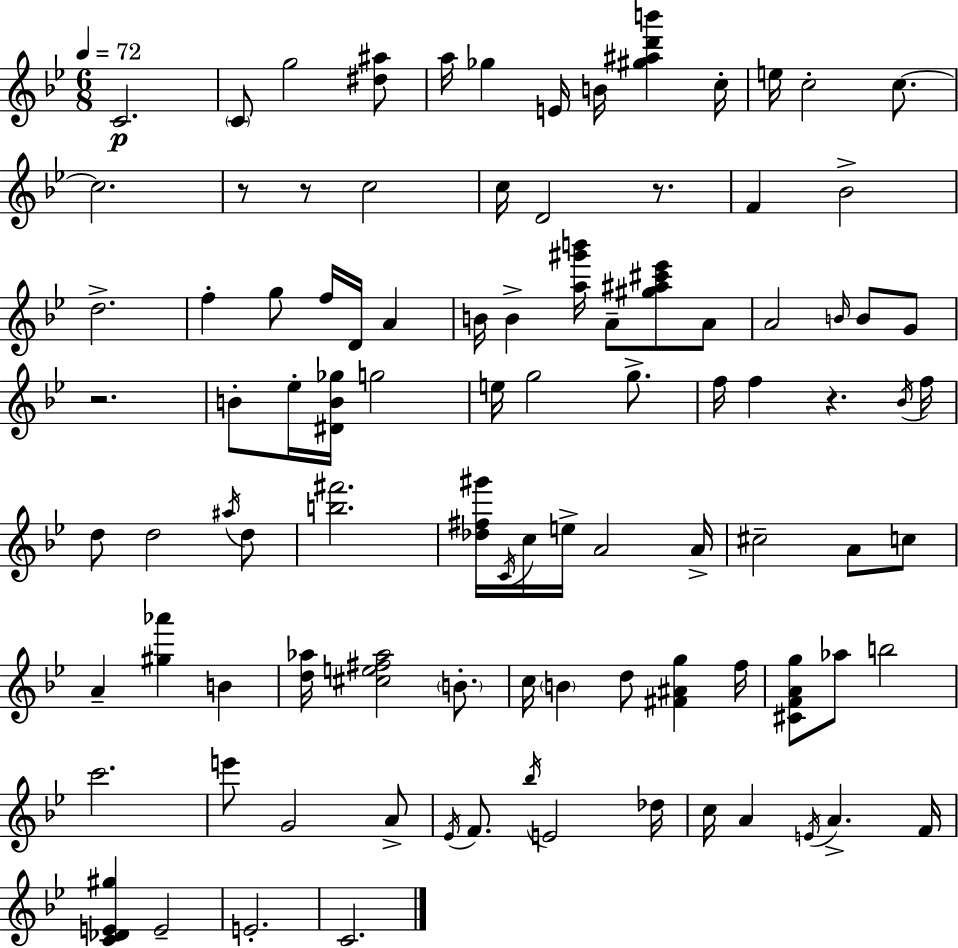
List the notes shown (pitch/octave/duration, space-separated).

C4/h. C4/e G5/h [D#5,A#5]/e A5/s Gb5/q E4/s B4/s [G#5,A#5,D6,B6]/q C5/s E5/s C5/h C5/e. C5/h. R/e R/e C5/h C5/s D4/h R/e. F4/q Bb4/h D5/h. F5/q G5/e F5/s D4/s A4/q B4/s B4/q [A5,G#6,B6]/s A4/e [G#5,A#5,C#6,Eb6]/e A4/e A4/h {B4/s} B4/e G4/e R/h. B4/e Eb5/s [D#4,B4,Gb5]/s G5/h E5/s G5/h G5/e. F5/s F5/q R/q. {Bb4/s} F5/s D5/e D5/h {A#5/s} D5/e [B5,F#6]/h. [Db5,F#5,G#6]/s {C4/s} C5/s E5/s A4/h A4/s C#5/h A4/e C5/e A4/q [G#5,Ab6]/q B4/q [D5,Ab5]/s [C#5,E5,F#5,Ab5]/h B4/e. C5/s B4/q D5/e [F#4,A#4,G5]/q F5/s [C#4,F4,A4,G5]/e Ab5/e B5/h C6/h. E6/e G4/h A4/e {Eb4/s} F4/e. {Bb5/s} E4/h Db5/s C5/s A4/q {E4/s} A4/q. F4/s [C4,Db4,E4,G#5]/q E4/h E4/h. C4/h.